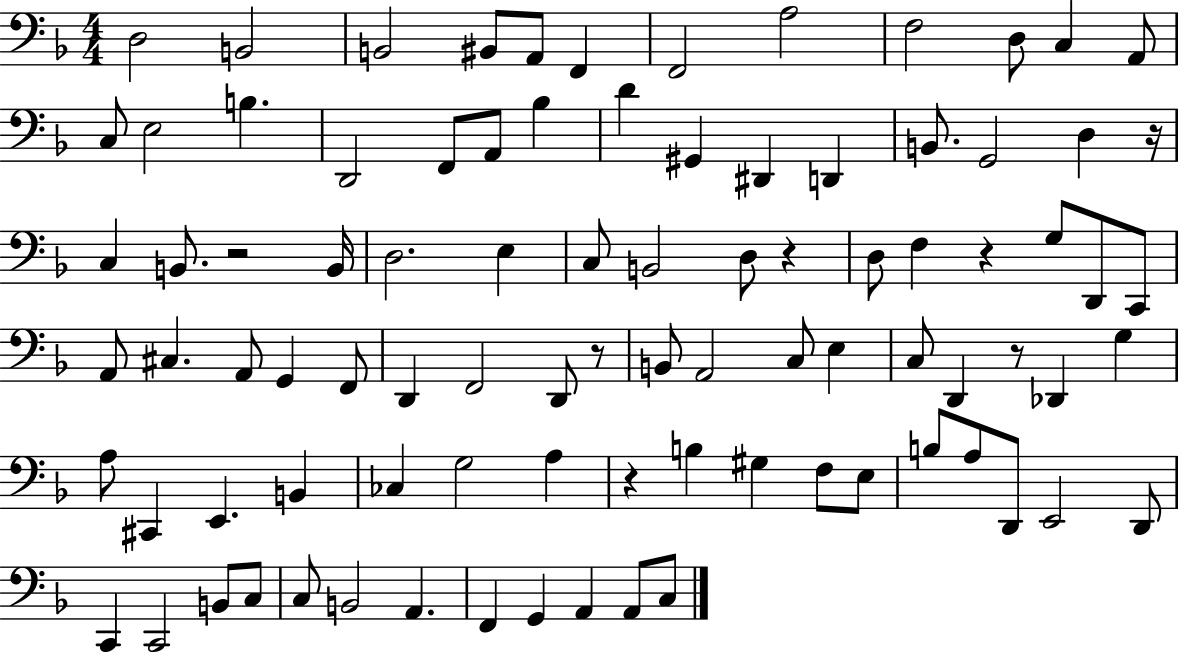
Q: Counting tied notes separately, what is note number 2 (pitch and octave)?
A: B2